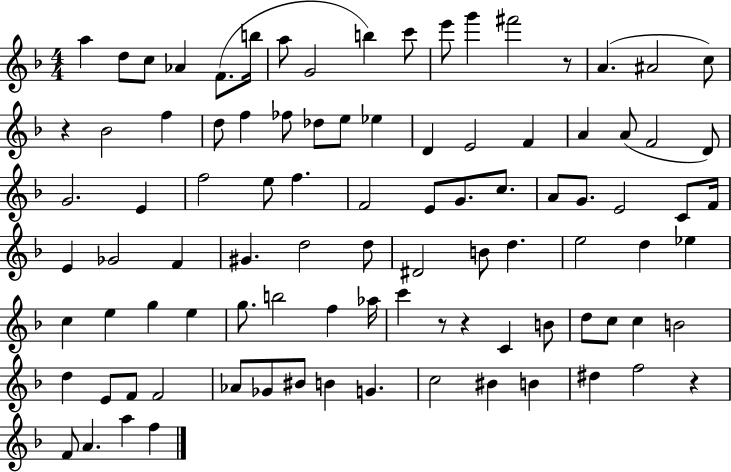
A5/q D5/e C5/e Ab4/q F4/e. B5/s A5/e G4/h B5/q C6/e E6/e G6/q F#6/h R/e A4/q. A#4/h C5/e R/q Bb4/h F5/q D5/e F5/q Fb5/e Db5/e E5/e Eb5/q D4/q E4/h F4/q A4/q A4/e F4/h D4/e G4/h. E4/q F5/h E5/e F5/q. F4/h E4/e G4/e. C5/e. A4/e G4/e. E4/h C4/e F4/s E4/q Gb4/h F4/q G#4/q. D5/h D5/e D#4/h B4/e D5/q. E5/h D5/q Eb5/q C5/q E5/q G5/q E5/q G5/e. B5/h F5/q Ab5/s C6/q R/e R/q C4/q B4/e D5/e C5/e C5/q B4/h D5/q E4/e F4/e F4/h Ab4/e Gb4/e B#4/e B4/q G4/q. C5/h B#4/q B4/q D#5/q F5/h R/q F4/e A4/q. A5/q F5/q